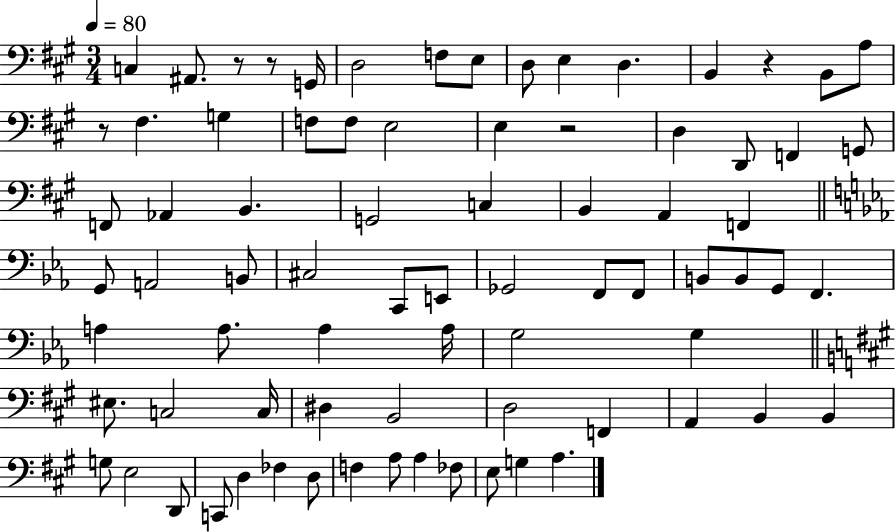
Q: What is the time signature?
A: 3/4